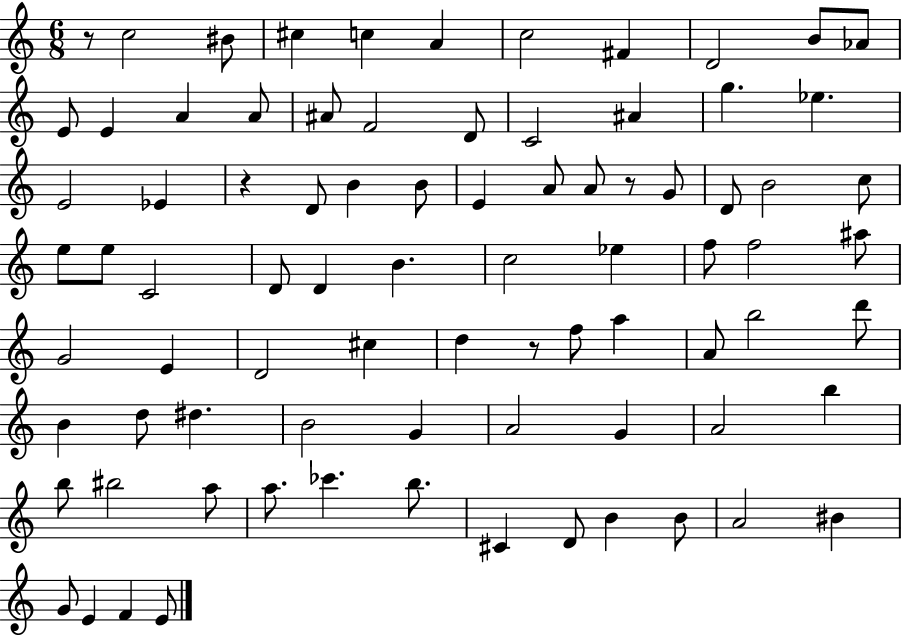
{
  \clef treble
  \numericTimeSignature
  \time 6/8
  \key c \major
  r8 c''2 bis'8 | cis''4 c''4 a'4 | c''2 fis'4 | d'2 b'8 aes'8 | \break e'8 e'4 a'4 a'8 | ais'8 f'2 d'8 | c'2 ais'4 | g''4. ees''4. | \break e'2 ees'4 | r4 d'8 b'4 b'8 | e'4 a'8 a'8 r8 g'8 | d'8 b'2 c''8 | \break e''8 e''8 c'2 | d'8 d'4 b'4. | c''2 ees''4 | f''8 f''2 ais''8 | \break g'2 e'4 | d'2 cis''4 | d''4 r8 f''8 a''4 | a'8 b''2 d'''8 | \break b'4 d''8 dis''4. | b'2 g'4 | a'2 g'4 | a'2 b''4 | \break b''8 bis''2 a''8 | a''8. ces'''4. b''8. | cis'4 d'8 b'4 b'8 | a'2 bis'4 | \break g'8 e'4 f'4 e'8 | \bar "|."
}